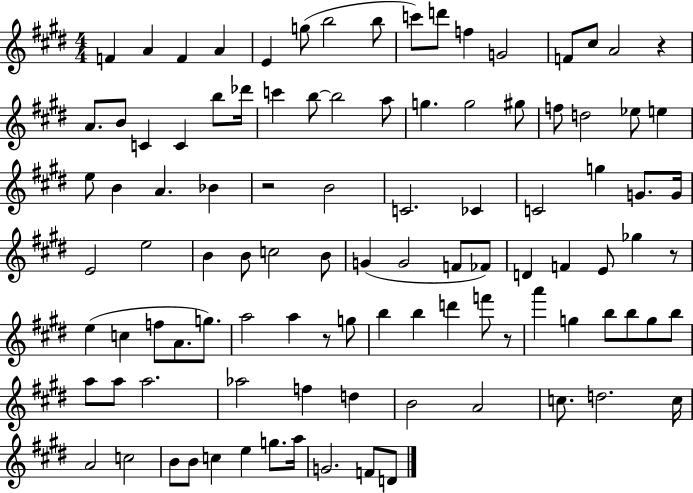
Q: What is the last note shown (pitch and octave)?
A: D4